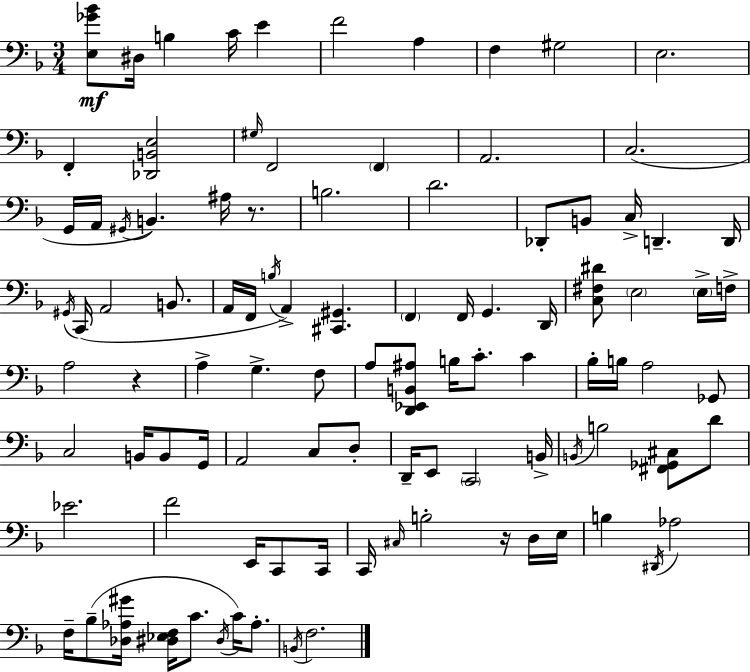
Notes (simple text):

[E3,Gb4,Bb4]/e D#3/s B3/q C4/s E4/q F4/h A3/q F3/q G#3/h E3/h. F2/q [Db2,B2,E3]/h {G#3/s} F2/h F2/q A2/h. C3/h. G2/s A2/s {G#2/s} B2/q. A#3/s R/e. B3/h. D4/h. Db2/e B2/e C3/s D2/q. D2/s {G#2/s} C2/s A2/h B2/e. A2/s F2/s {B3/s} A2/q [C#2,G#2]/q. F2/q F2/s G2/q. D2/s [C3,F#3,D#4]/e E3/h E3/s F3/s A3/h R/q A3/q G3/q. F3/e A3/e [D2,Eb2,B2,A#3]/e B3/s C4/e. C4/q Bb3/s B3/s A3/h Gb2/e C3/h B2/s B2/e G2/s A2/h C3/e D3/e D2/s E2/e C2/h B2/s {B2/s} B3/h [F#2,Gb2,C#3]/e D4/e Eb4/h. F4/h E2/s C2/e C2/s C2/s {C#3/s} B3/h R/s D3/s E3/s B3/q {D#2/s} Ab3/h F3/s Bb3/e [Db3,Ab3,G#4]/s [D#3,Eb3,F3]/s C4/e. {D#3/s} C4/s Ab3/e. {B2/s} F3/h.